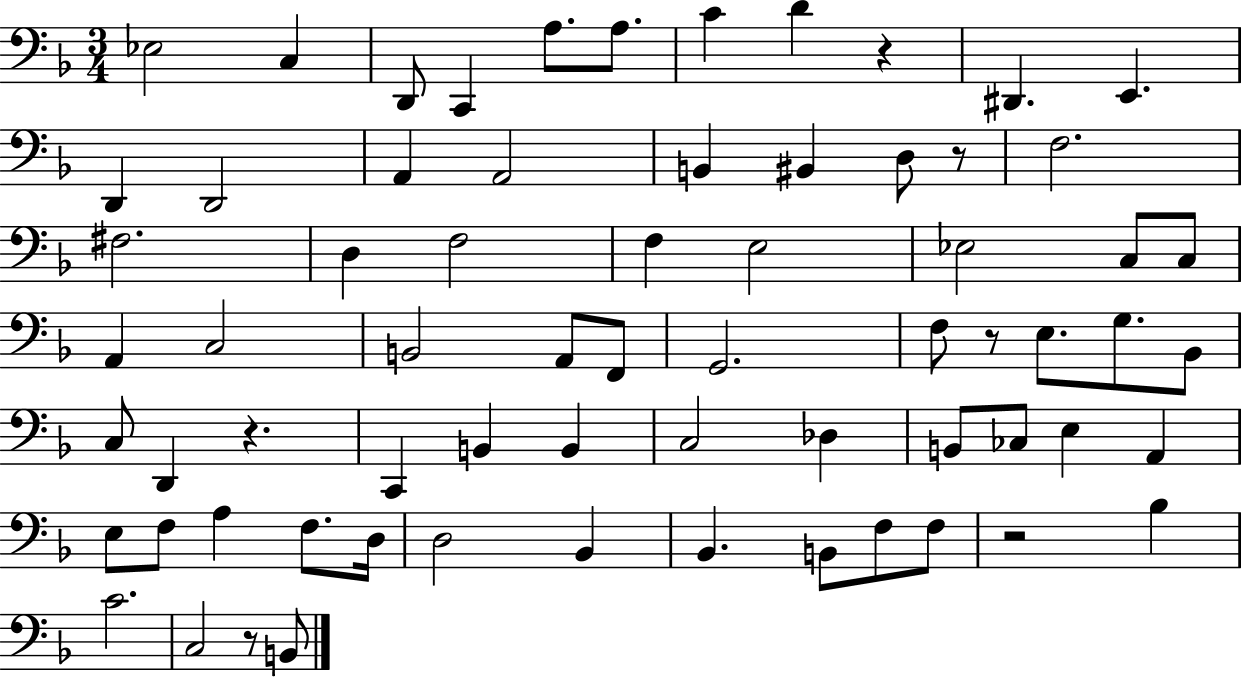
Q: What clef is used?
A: bass